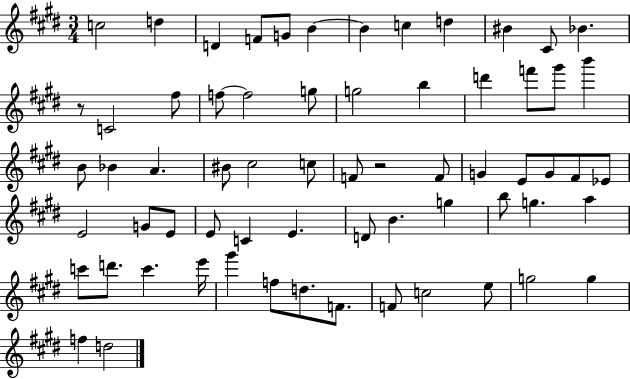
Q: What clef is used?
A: treble